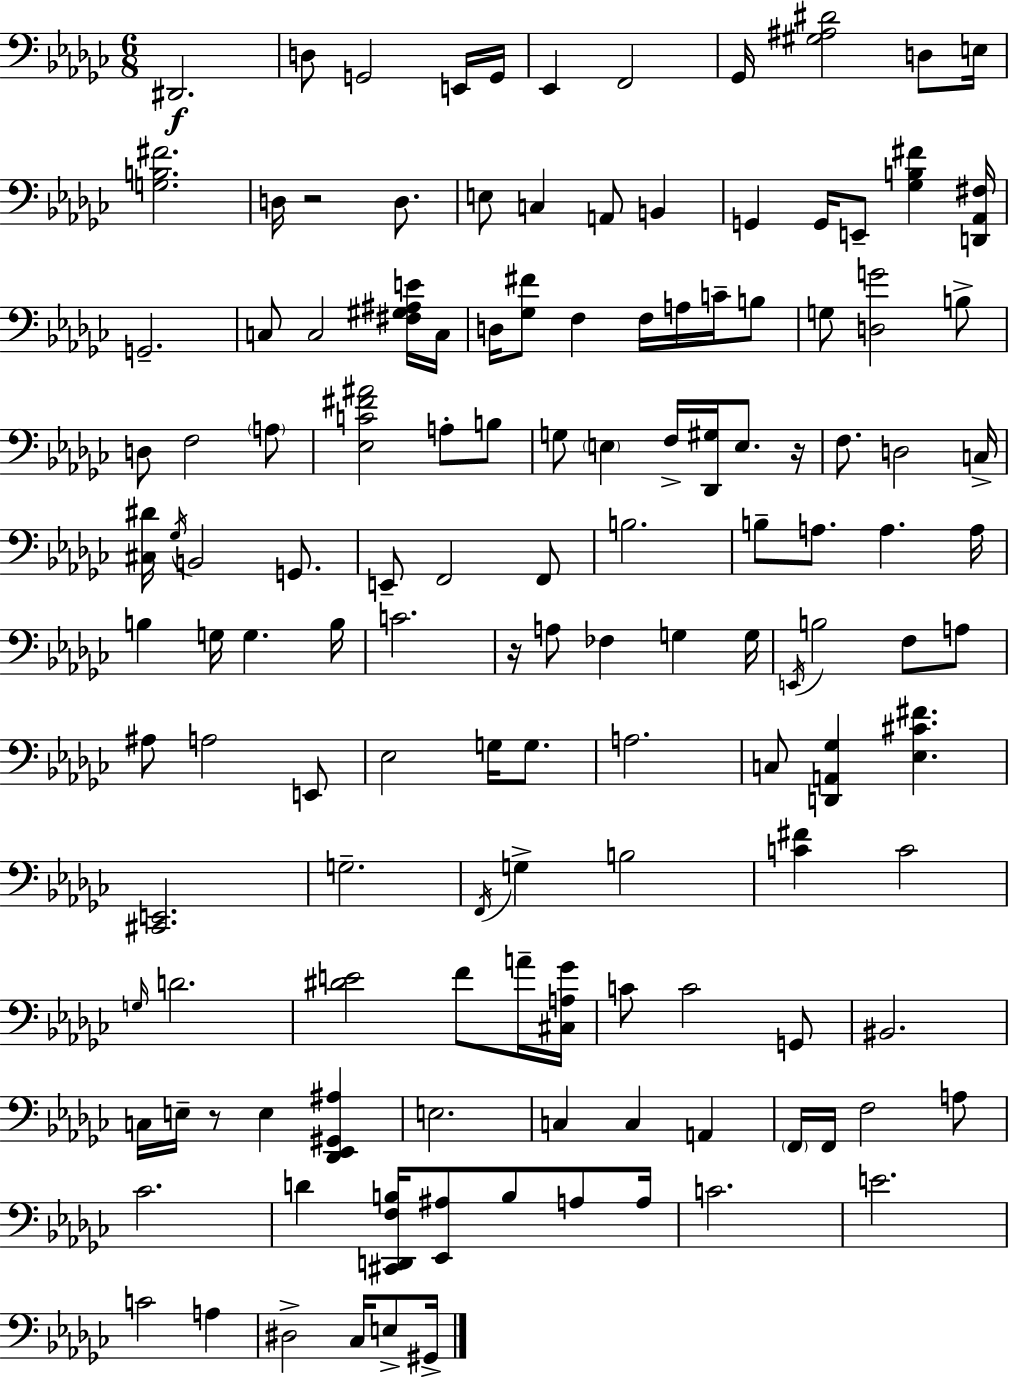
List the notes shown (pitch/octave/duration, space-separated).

D#2/h. D3/e G2/h E2/s G2/s Eb2/q F2/h Gb2/s [G#3,A#3,D#4]/h D3/e E3/s [G3,B3,F#4]/h. D3/s R/h D3/e. E3/e C3/q A2/e B2/q G2/q G2/s E2/e [Gb3,B3,F#4]/q [D2,Ab2,F#3]/s G2/h. C3/e C3/h [F#3,G#3,A#3,E4]/s C3/s D3/s [Gb3,F#4]/e F3/q F3/s A3/s C4/s B3/e G3/e [D3,G4]/h B3/e D3/e F3/h A3/e [Eb3,C4,F#4,A#4]/h A3/e B3/e G3/e E3/q F3/s [Db2,G#3]/s E3/e. R/s F3/e. D3/h C3/s [C#3,D#4]/s {Gb3/s} B2/h G2/e. E2/e F2/h F2/e B3/h. B3/e A3/e. A3/q. A3/s B3/q G3/s G3/q. B3/s C4/h. R/s A3/e Fb3/q G3/q G3/s {E2/s} B3/h F3/e A3/e A#3/e A3/h E2/e Eb3/h G3/s G3/e. A3/h. C3/e [D2,A2,Gb3]/q [Eb3,C#4,F#4]/q. [C#2,E2]/h. G3/h. {F2/s} G3/q B3/h [C4,F#4]/q C4/h {G3/s} D4/h. [D#4,E4]/h F4/e A4/s [C#3,A3,Gb4]/s C4/e C4/h G2/e B#2/h. C3/s E3/s R/e E3/q [Db2,Eb2,G#2,A#3]/q E3/h. C3/q C3/q A2/q F2/s F2/s F3/h A3/e Cb4/h. D4/q [C#2,D2,F3,B3]/s [Eb2,A#3]/e B3/e A3/e A3/s C4/h. E4/h. C4/h A3/q D#3/h Cb3/s E3/e G#2/s